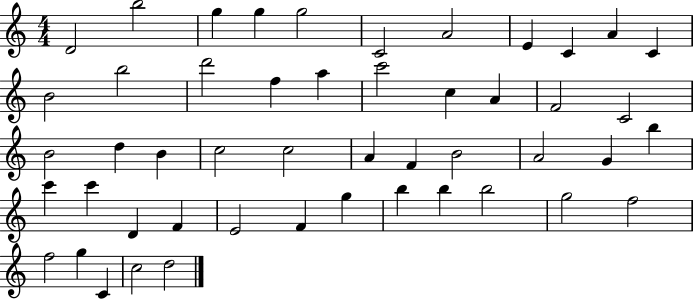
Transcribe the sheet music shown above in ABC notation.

X:1
T:
M:4/4
L:1/8
K:C
D4 b4 | g2 g2 g4 | C4 A4 | E2 C2 A2 C2 |
B4 b4 | d'4 f2 a2 | c'4 c2 A2 | F4 C4 |
B4 d2 B2 | c4 c4 | A2 F2 B4 | A4 G2 b2 |
c'2 c'2 D2 F2 | E4 F2 g2 | b2 b2 b4 | g4 f4 |
f4 g2 C2 | c4 d4 |]